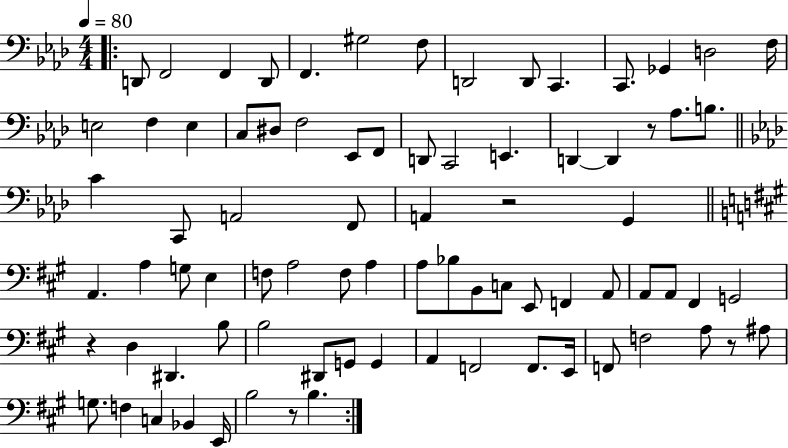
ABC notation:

X:1
T:
M:4/4
L:1/8
Q:1/4=80
K:Ab clef=bass
|: =D,, F,,4 F,,2 =D,, | F,,3 ^G,4 F, | =D,,4 =D,, C,,3 | C,,3/2 _G,,2 =D,4 F,/2 |
=E,4 F,2 =E,2 | C, ^D, F,4 E,, F,, | =D,, C,,4 =E,,3 | =D,,2- =D,,2 z A,3/2 =B,3/2 ||
K:Ab clef=bass
C2 C,, =A,,4 F,, | =A,,2 z4 G,,2 ||
K:A clef=bass
A,,3 A,2 =G, E,2 | =F, A,4 =F, A,2 | A, _B, =B,, =C, E,, =F,,2 A,, | A,, A,, F,,2 =G,,4 |
z2 D,2 ^D,,3 B, | B,4 ^D,, =G,, =G,,2 | A,,2 =F,,4 =F,,3/2 E,,/2 | =F,, =F,4 A, z ^A, |
=G,3/2 =F,2 =C,2 _B,,2 E,,/2 | B,4 z B,3 :|